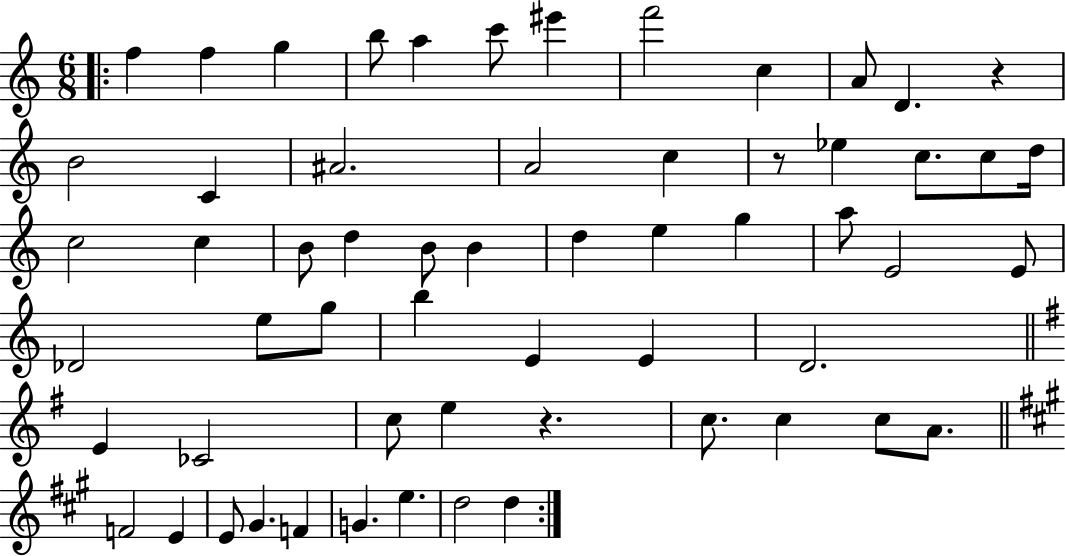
X:1
T:
M:6/8
L:1/8
K:C
|: f2 f2 g2 | b a2 c' ^e'2 | f'4 c2 | A D3 z2 |
B4 C2 | ^A6 | A4 c2 | z _e2 c3/2 c d/2 |
c4 c2 | B d2 B B2 | d2 e2 g2 | a E4 E |
_D4 e g | b2 E2 E2 | D6 ||
K:G
E2 _C4 | c e2 z3 | c3/2 c2 c A3/2 ||
K:A
=F4 E2 | E G3 =F2 | =G3 e3 | d4 d2 :|